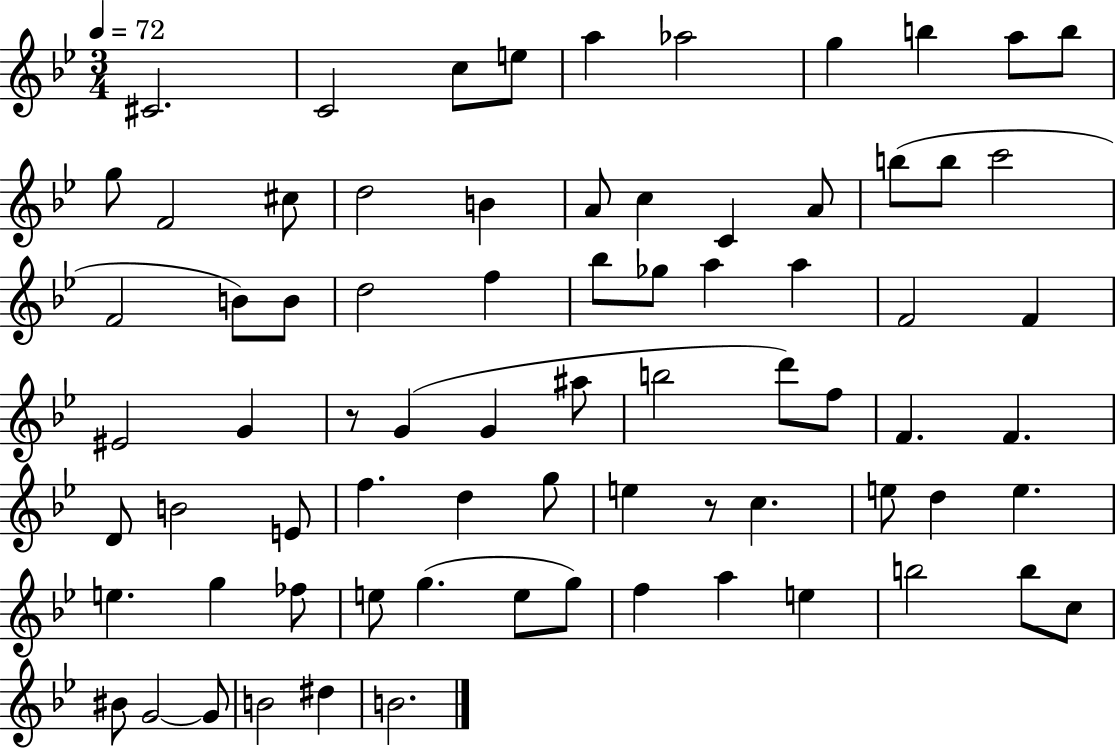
{
  \clef treble
  \numericTimeSignature
  \time 3/4
  \key bes \major
  \tempo 4 = 72
  cis'2. | c'2 c''8 e''8 | a''4 aes''2 | g''4 b''4 a''8 b''8 | \break g''8 f'2 cis''8 | d''2 b'4 | a'8 c''4 c'4 a'8 | b''8( b''8 c'''2 | \break f'2 b'8) b'8 | d''2 f''4 | bes''8 ges''8 a''4 a''4 | f'2 f'4 | \break eis'2 g'4 | r8 g'4( g'4 ais''8 | b''2 d'''8) f''8 | f'4. f'4. | \break d'8 b'2 e'8 | f''4. d''4 g''8 | e''4 r8 c''4. | e''8 d''4 e''4. | \break e''4. g''4 fes''8 | e''8 g''4.( e''8 g''8) | f''4 a''4 e''4 | b''2 b''8 c''8 | \break bis'8 g'2~ g'8 | b'2 dis''4 | b'2. | \bar "|."
}